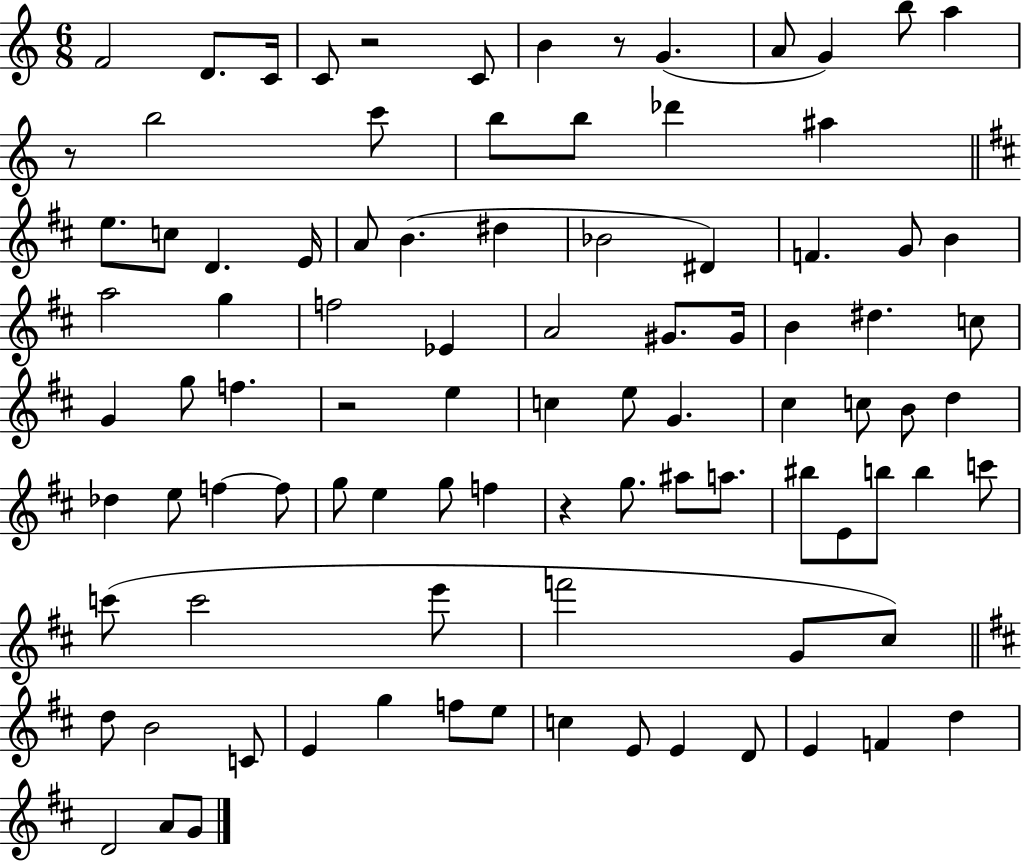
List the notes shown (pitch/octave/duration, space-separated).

F4/h D4/e. C4/s C4/e R/h C4/e B4/q R/e G4/q. A4/e G4/q B5/e A5/q R/e B5/h C6/e B5/e B5/e Db6/q A#5/q E5/e. C5/e D4/q. E4/s A4/e B4/q. D#5/q Bb4/h D#4/q F4/q. G4/e B4/q A5/h G5/q F5/h Eb4/q A4/h G#4/e. G#4/s B4/q D#5/q. C5/e G4/q G5/e F5/q. R/h E5/q C5/q E5/e G4/q. C#5/q C5/e B4/e D5/q Db5/q E5/e F5/q F5/e G5/e E5/q G5/e F5/q R/q G5/e. A#5/e A5/e. B#5/e E4/e B5/e B5/q C6/e C6/e C6/h E6/e F6/h G4/e C#5/e D5/e B4/h C4/e E4/q G5/q F5/e E5/e C5/q E4/e E4/q D4/e E4/q F4/q D5/q D4/h A4/e G4/e